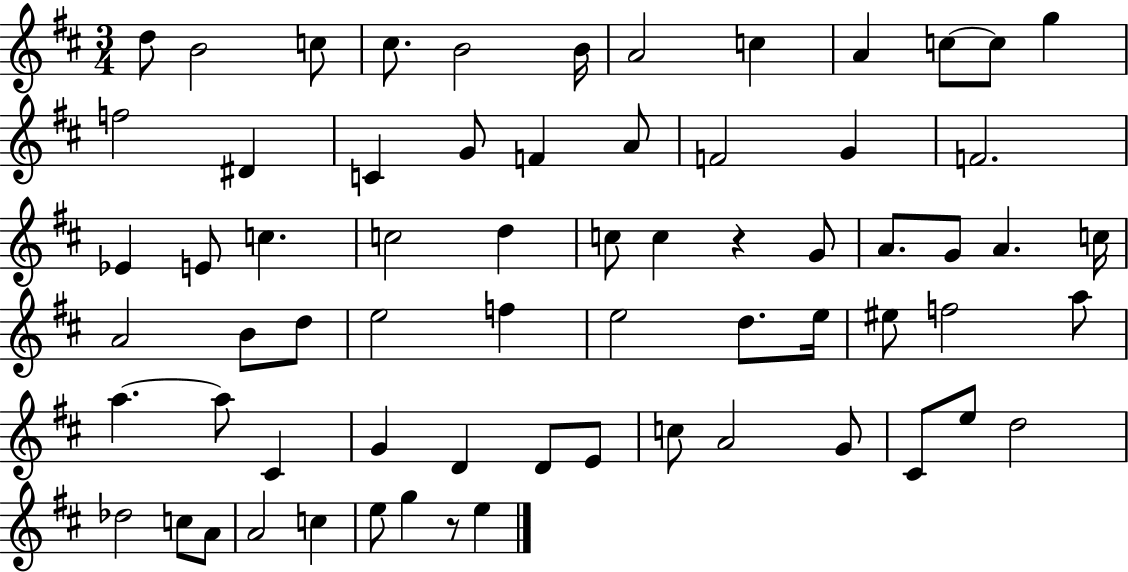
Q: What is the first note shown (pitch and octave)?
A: D5